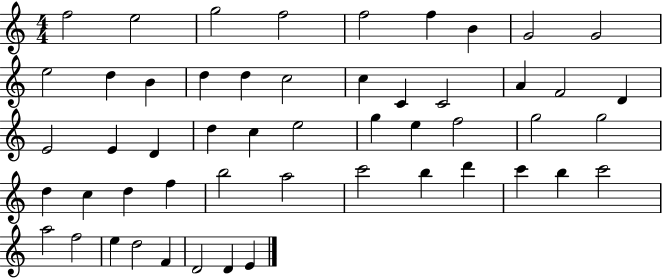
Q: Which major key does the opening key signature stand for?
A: C major